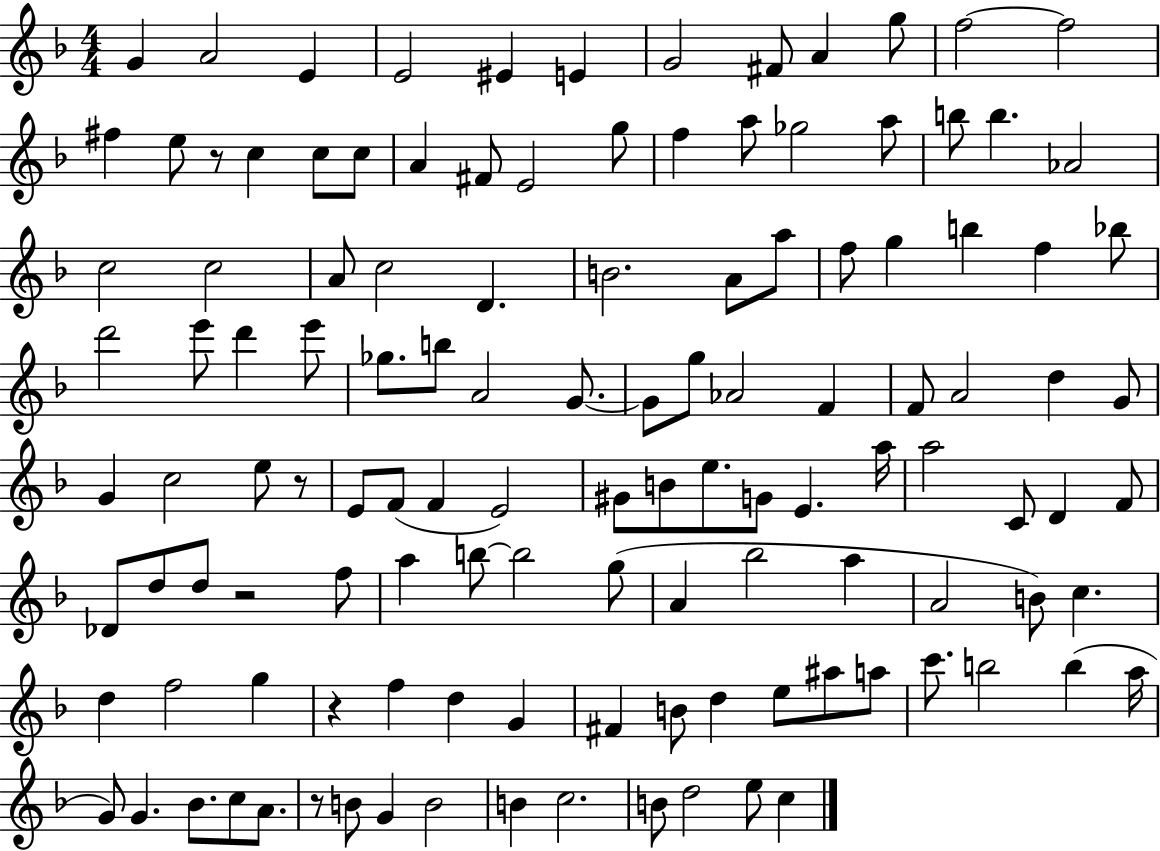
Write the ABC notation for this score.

X:1
T:
M:4/4
L:1/8
K:F
G2 A4 E2 | E4 ^E2 =E2 | G4 ^F A2 g | f4- f4 |
^f2 e z c2 c c | A2 ^F E4 g | f2 a _g4 a | =b =b3 _A4 |
c4 c4 | A c4 D3 | =B6 A a | f g2 =b2 f2 _b |
d'4 e' d'2 e' | _g3/2 =b A4 =G3/2- | G g _A4 F2 | F A4 d2 G |
G2 c4 e z | E (F F2 E4) | ^G =B e3/2 =G E3 a/2 | a4 C D2 F |
_D =d =d z4 f | a2 =b- =b4 (g | A2 b4 a2 | A4 =B) c3 |
d2 f4 g2 | z2 f2 d2 G2 | ^F2 =B d2 e ^a =a | c'3/2 =b4 (=b2 a/2 |
G) G3 B3/2 c A3/2 | z =B G2 =B4 | =B2 c6 | =B d4 e c2 |]